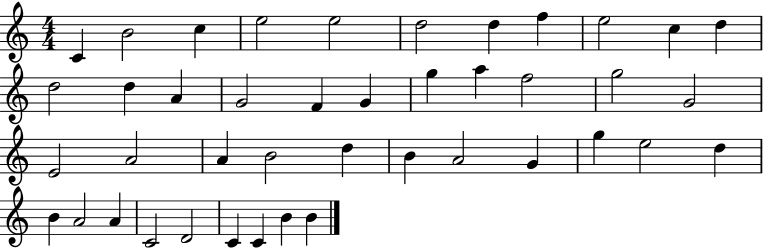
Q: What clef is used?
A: treble